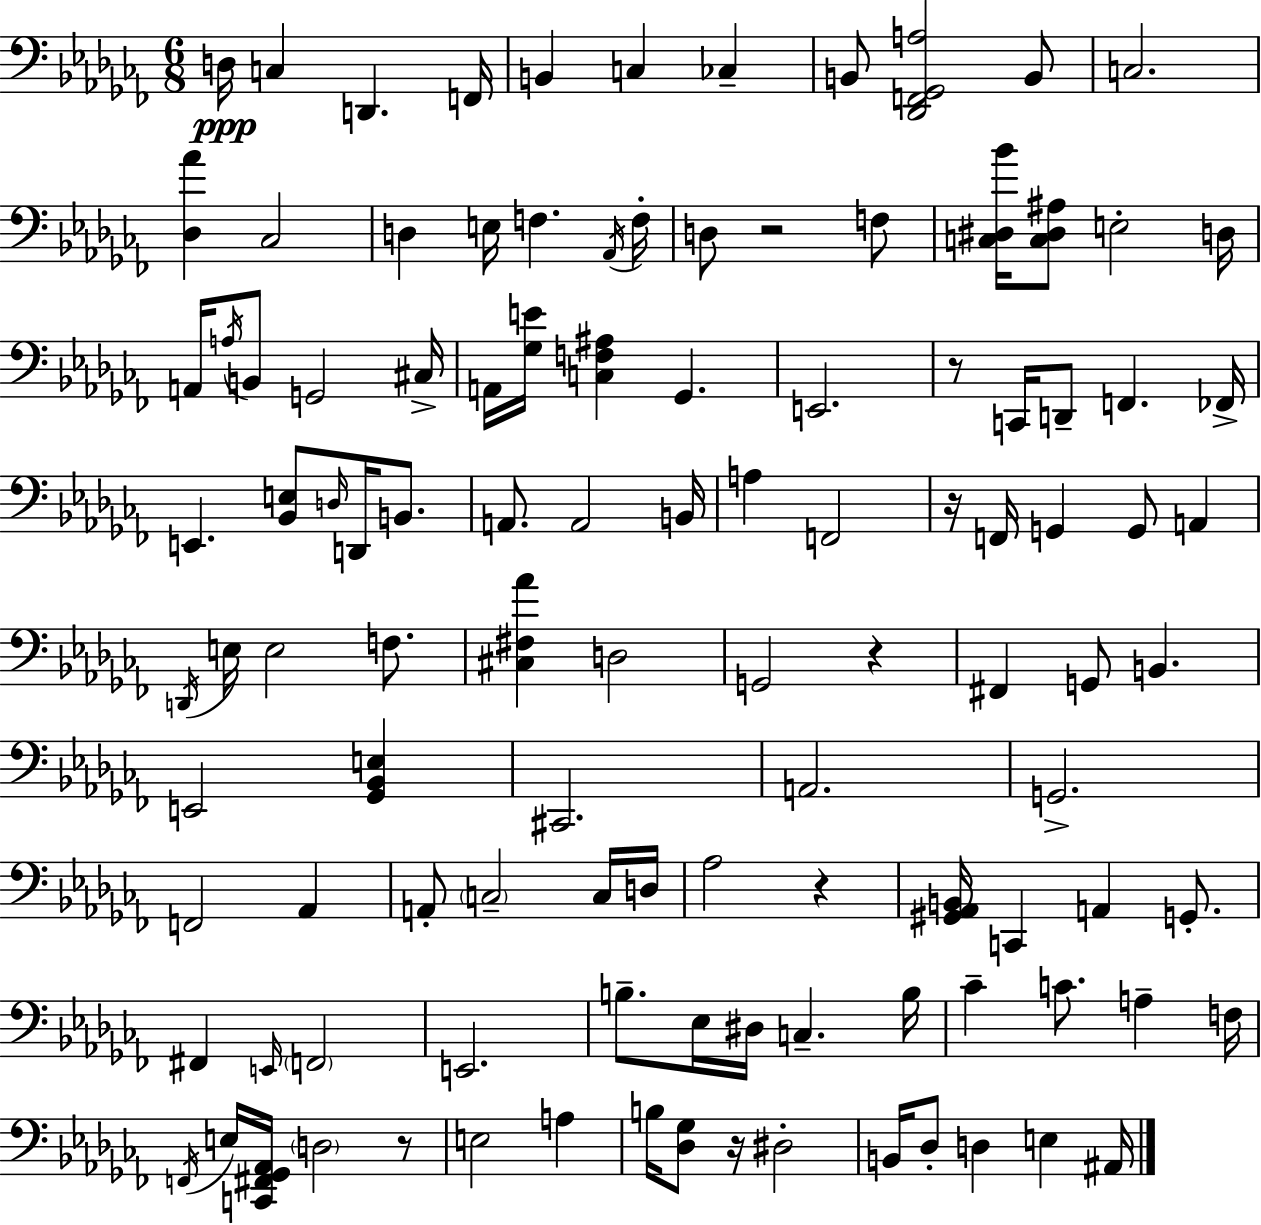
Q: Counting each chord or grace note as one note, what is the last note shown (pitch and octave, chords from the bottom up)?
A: A#2